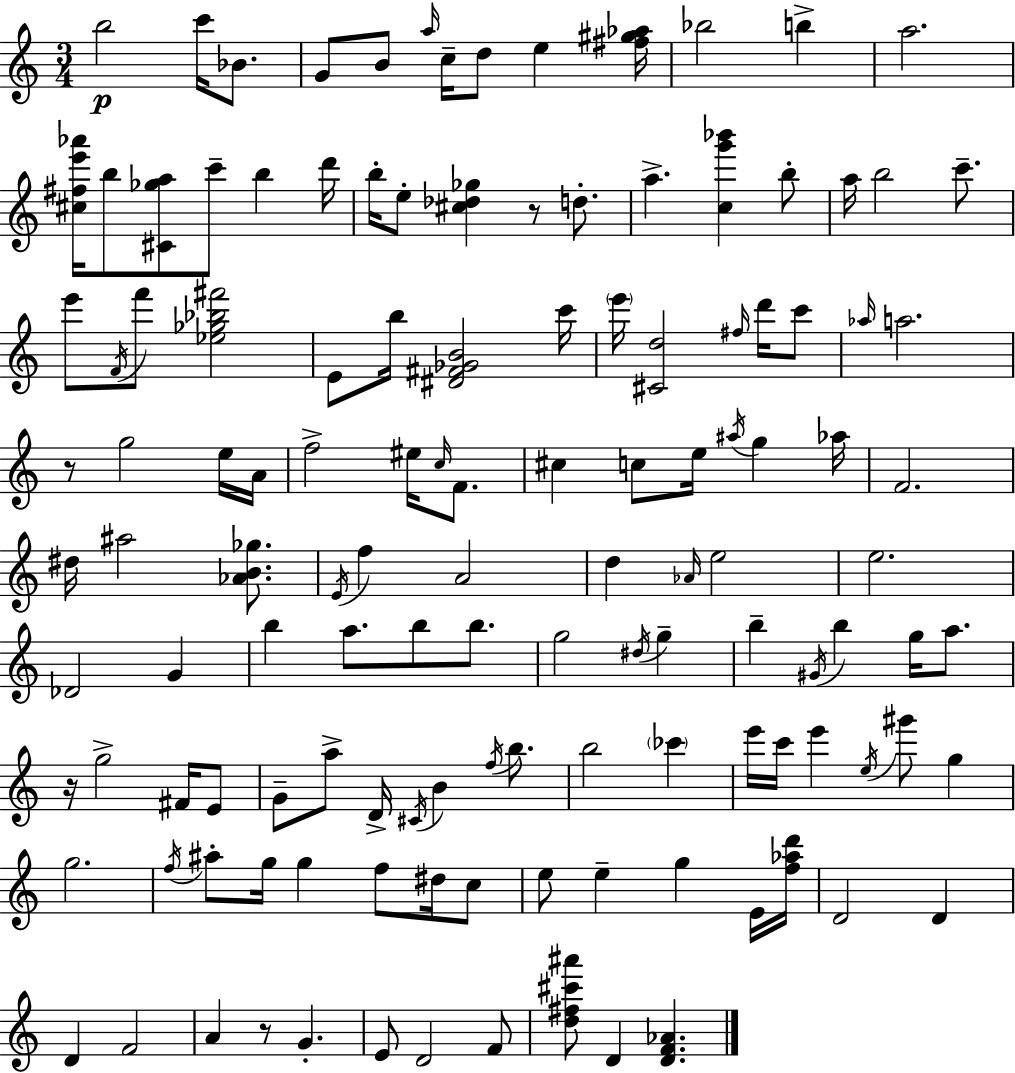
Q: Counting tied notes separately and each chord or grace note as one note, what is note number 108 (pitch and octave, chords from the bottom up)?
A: C5